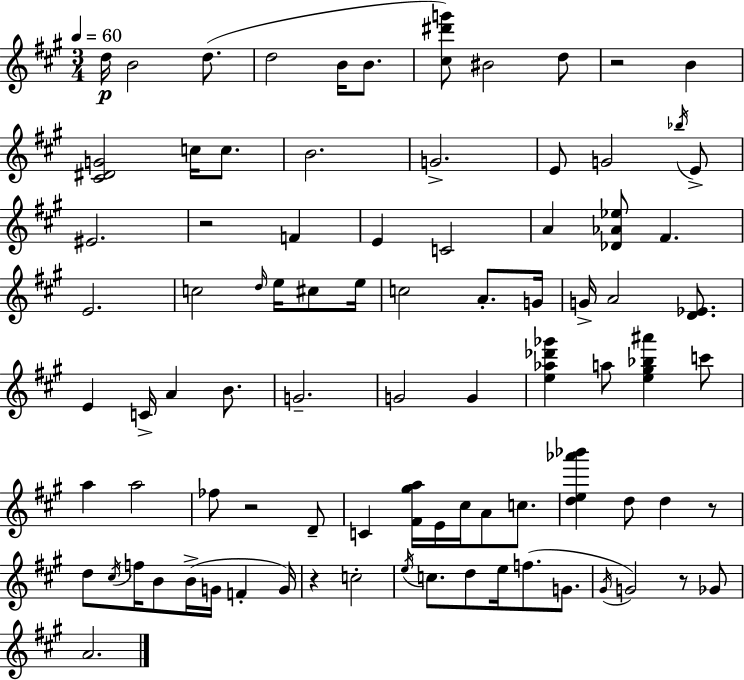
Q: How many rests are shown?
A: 6